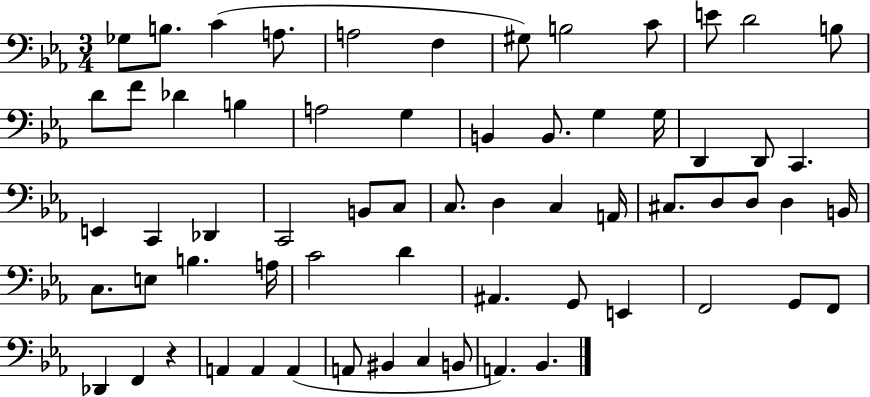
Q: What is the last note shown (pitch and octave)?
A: Bb2